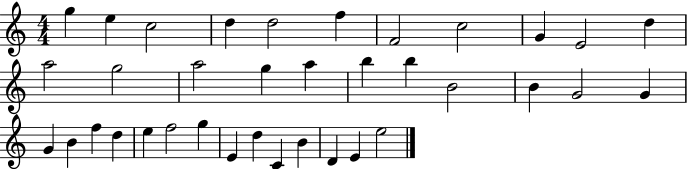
G5/q E5/q C5/h D5/q D5/h F5/q F4/h C5/h G4/q E4/h D5/q A5/h G5/h A5/h G5/q A5/q B5/q B5/q B4/h B4/q G4/h G4/q G4/q B4/q F5/q D5/q E5/q F5/h G5/q E4/q D5/q C4/q B4/q D4/q E4/q E5/h